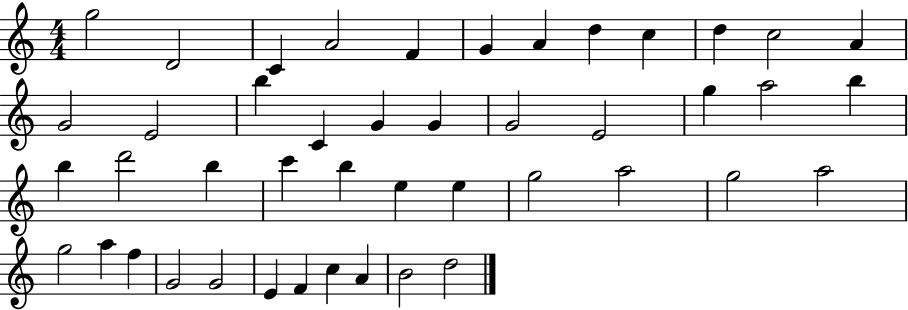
G5/h D4/h C4/q A4/h F4/q G4/q A4/q D5/q C5/q D5/q C5/h A4/q G4/h E4/h B5/q C4/q G4/q G4/q G4/h E4/h G5/q A5/h B5/q B5/q D6/h B5/q C6/q B5/q E5/q E5/q G5/h A5/h G5/h A5/h G5/h A5/q F5/q G4/h G4/h E4/q F4/q C5/q A4/q B4/h D5/h